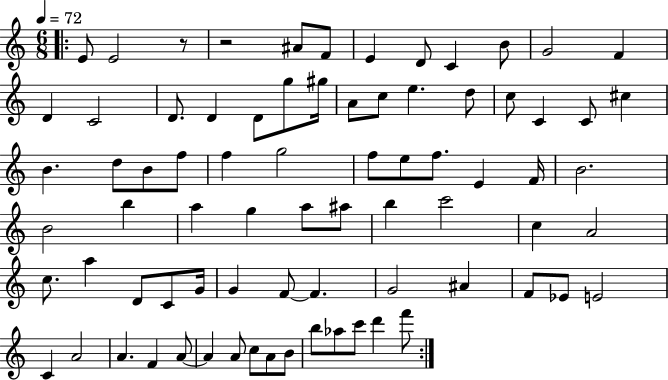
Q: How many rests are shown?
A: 2